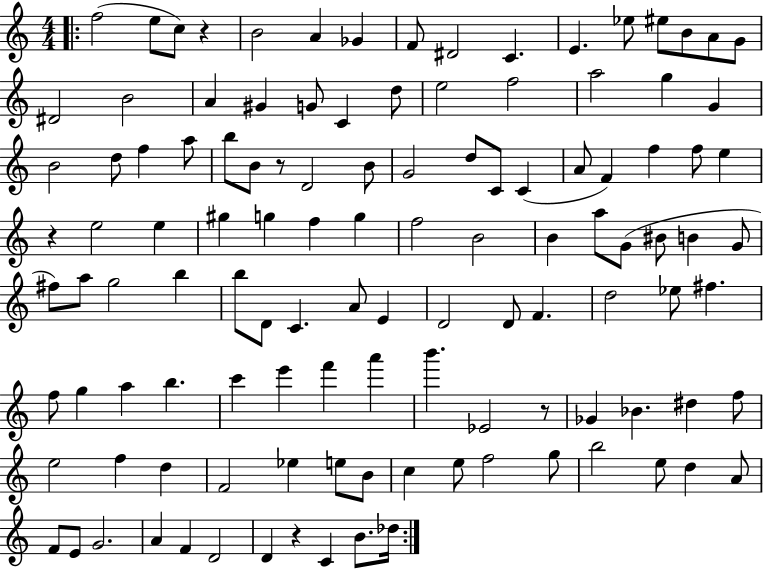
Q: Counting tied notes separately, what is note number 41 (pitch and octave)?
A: F4